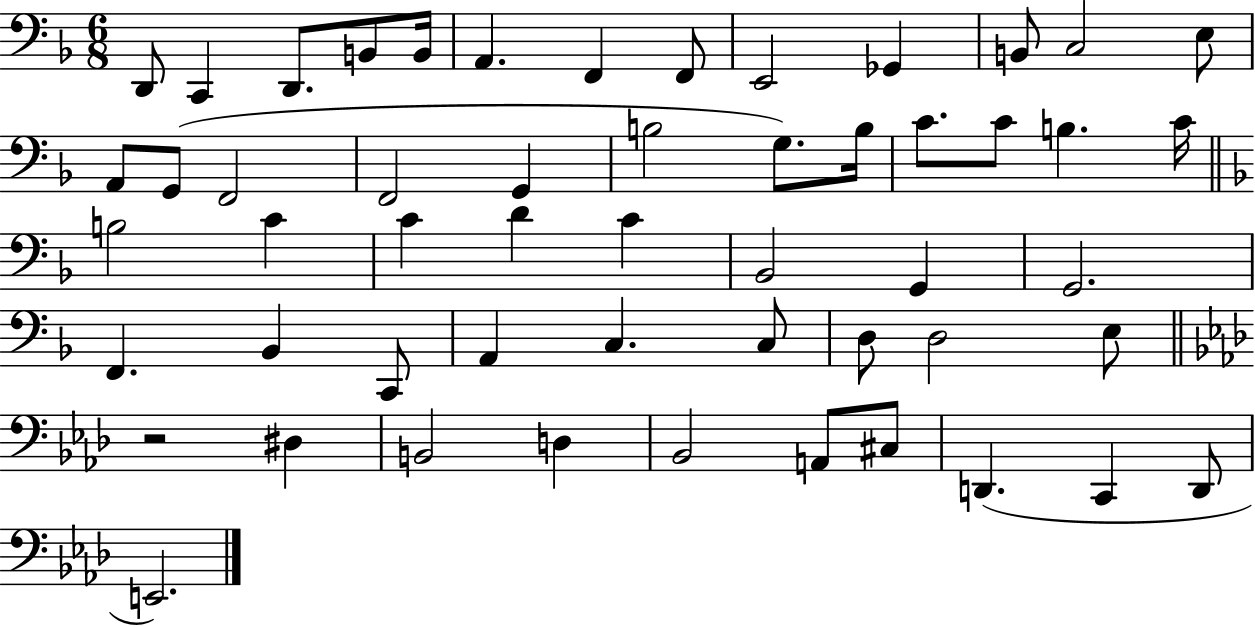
D2/e C2/q D2/e. B2/e B2/s A2/q. F2/q F2/e E2/h Gb2/q B2/e C3/h E3/e A2/e G2/e F2/h F2/h G2/q B3/h G3/e. B3/s C4/e. C4/e B3/q. C4/s B3/h C4/q C4/q D4/q C4/q Bb2/h G2/q G2/h. F2/q. Bb2/q C2/e A2/q C3/q. C3/e D3/e D3/h E3/e R/h D#3/q B2/h D3/q Bb2/h A2/e C#3/e D2/q. C2/q D2/e E2/h.